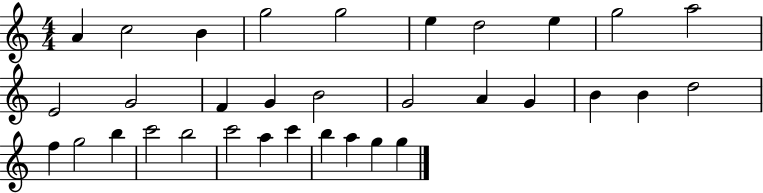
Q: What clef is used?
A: treble